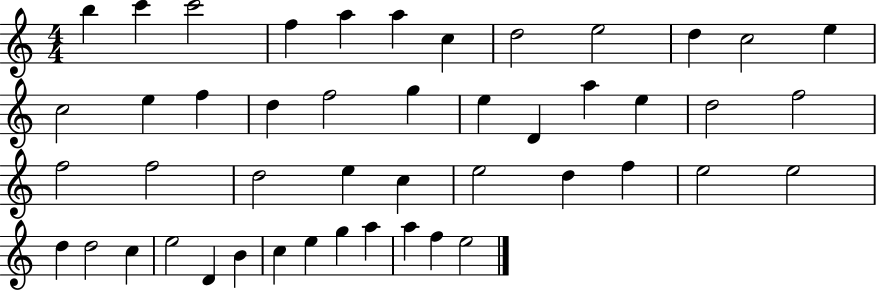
X:1
T:
M:4/4
L:1/8
K:C
b2 c'2 c'4 | f2 a2 a2 c2 | d4 e4 | d2 c4 e2 |
c4 e2 f2 | d2 f4 g2 | e2 D2 a2 e2 | d4 f4 |
f4 f4 | d4 e2 c2 | e4 d2 f2 | e4 e4 |
d2 d4 c2 | e4 D2 B2 | c2 e2 g2 a2 | a2 f2 e4 |]